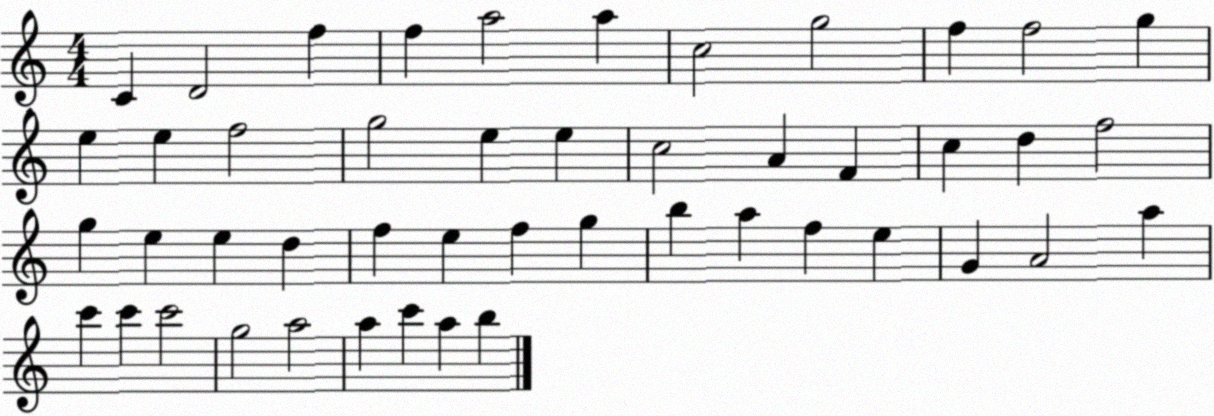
X:1
T:
M:4/4
L:1/8
K:C
C2 D4 f2 | f2 a4 a2 | c4 g4 | f2 f4 g2 |
e2 e2 f4 | g4 e2 e2 | c4 A2 F2 | c2 d2 f4 |
g2 e2 e2 d2 | f2 e2 f2 g2 | b2 a2 f2 e2 | G2 A4 a2 |
c'2 c'2 c'4 | g4 a4 | a2 c'2 a2 b2 |]